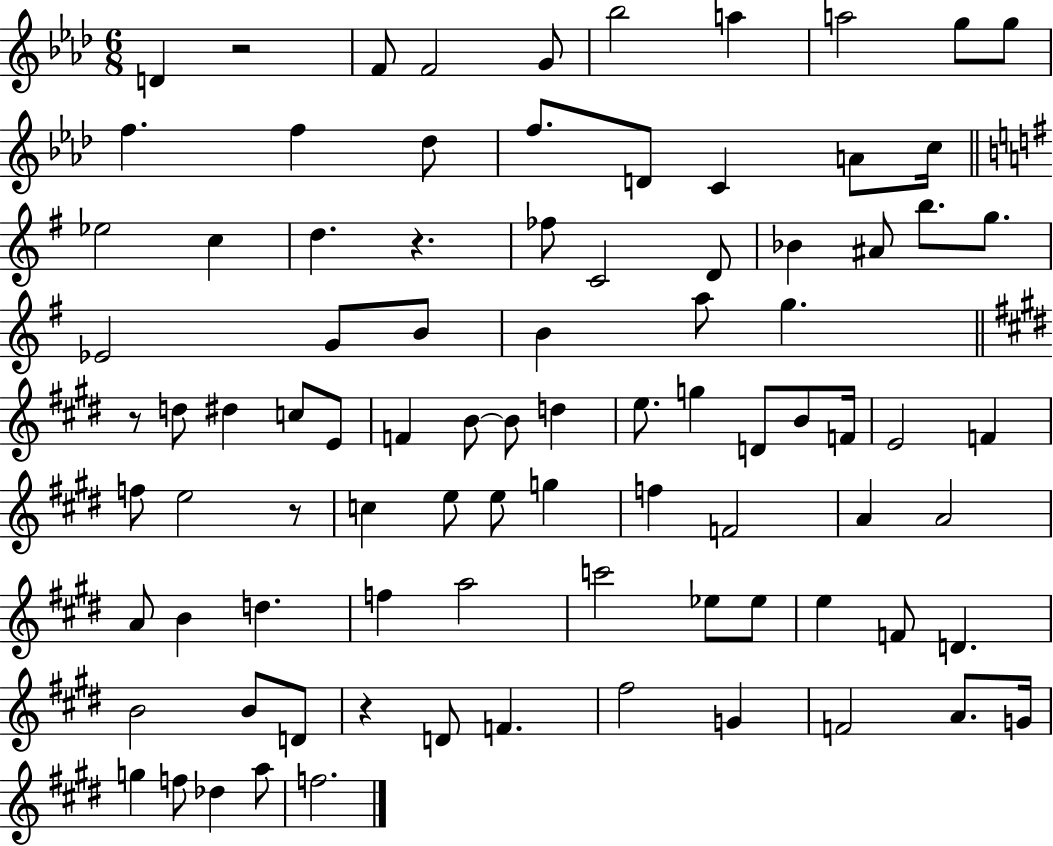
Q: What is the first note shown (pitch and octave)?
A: D4